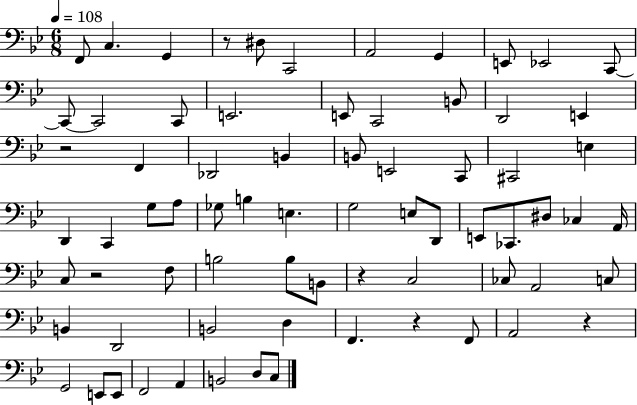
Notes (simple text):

F2/e C3/q. G2/q R/e D#3/e C2/h A2/h G2/q E2/e Eb2/h C2/e C2/e C2/h C2/e E2/h. E2/e C2/h B2/e D2/h E2/q R/h F2/q Db2/h B2/q B2/e E2/h C2/e C#2/h E3/q D2/q C2/q G3/e A3/e Gb3/e B3/q E3/q. G3/h E3/e D2/e E2/e Cb2/e. D#3/e Cb3/q A2/s C3/e R/h F3/e B3/h B3/e B2/e R/q C3/h Cb3/e A2/h C3/e B2/q D2/h B2/h D3/q F2/q. R/q F2/e A2/h R/q G2/h E2/e E2/e F2/h A2/q B2/h D3/e C3/e